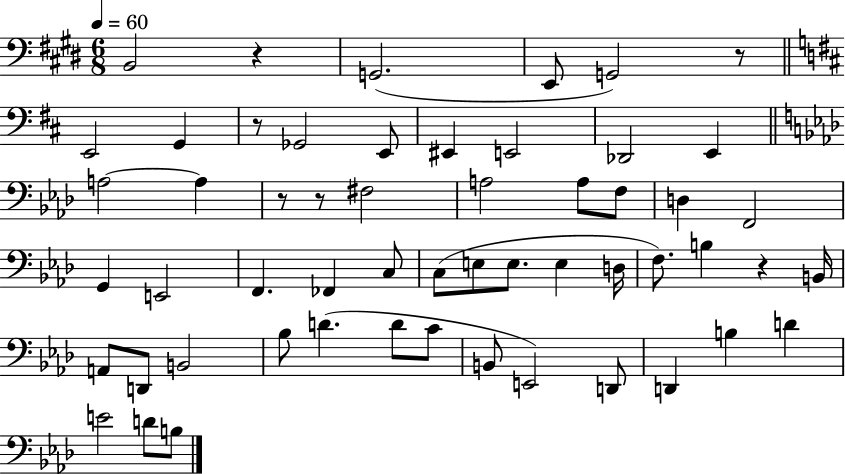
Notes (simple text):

B2/h R/q G2/h. E2/e G2/h R/e E2/h G2/q R/e Gb2/h E2/e E#2/q E2/h Db2/h E2/q A3/h A3/q R/e R/e F#3/h A3/h A3/e F3/e D3/q F2/h G2/q E2/h F2/q. Fb2/q C3/e C3/e E3/e E3/e. E3/q D3/s F3/e. B3/q R/q B2/s A2/e D2/e B2/h Bb3/e D4/q. D4/e C4/e B2/e E2/h D2/e D2/q B3/q D4/q E4/h D4/e B3/e